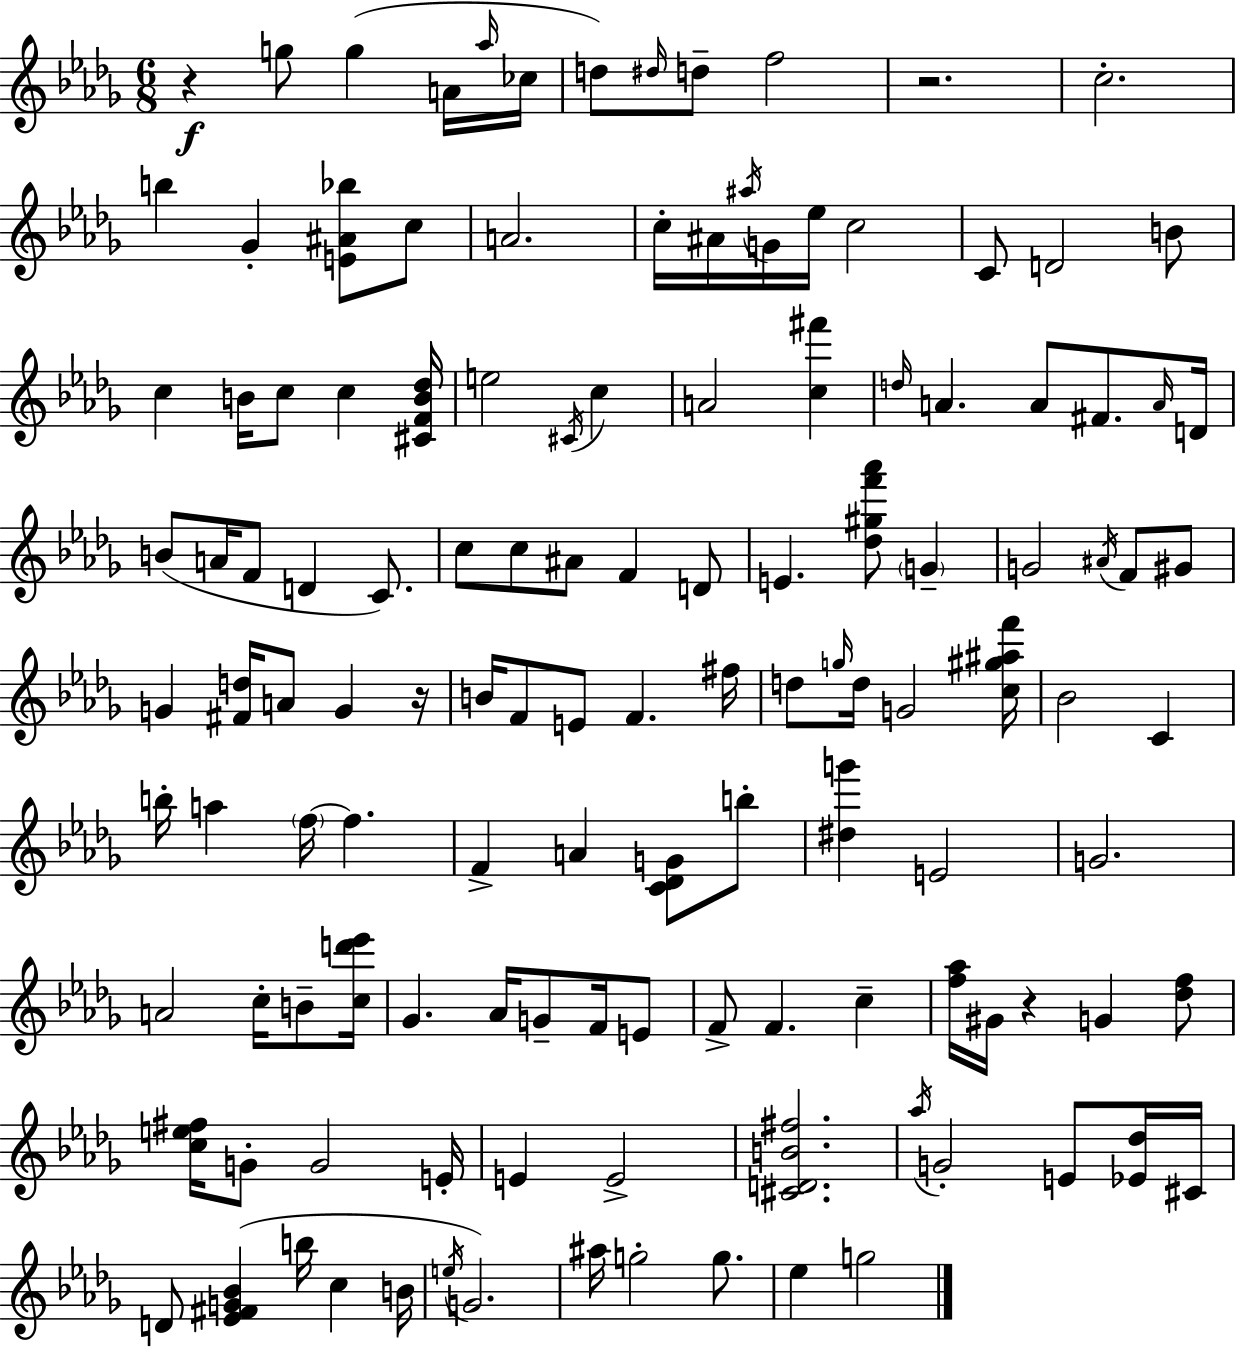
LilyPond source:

{
  \clef treble
  \numericTimeSignature
  \time 6/8
  \key bes \minor
  r4\f g''8 g''4( a'16 \grace { aes''16 } ces''16 | d''8) \grace { dis''16 } d''8-- f''2 | r2. | c''2.-. | \break b''4 ges'4-. <e' ais' bes''>8 c''8 | a'2. | c''16-. ais'16 \acciaccatura { ais''16 } g'16 ees''16 c''2 | c'8 d'2 b'8 | \break c''4 b'16 c''8 c''4 <cis' f' b' des''>16 | e''2 \acciaccatura { cis'16 } c''4 | a'2 <c'' fis'''>4 | \grace { d''16 } a'4. a'8 fis'8. \grace { a'16 } d'16 | \break b'8( a'16 f'8 d'4 c'8.) | c''8 c''8 ais'8 f'4 d'8 | e'4. <des'' gis'' f''' aes'''>8 \parenthesize g'4-- | g'2 \acciaccatura { ais'16 } f'8 gis'8 | \break g'4 <fis' d''>16 a'8 g'4 r16 | b'16 f'8 e'8 f'4. fis''16 | d''8 \grace { g''16 } d''16 g'2 <c'' gis'' ais'' f'''>16 | bes'2 c'4 | \break b''16-. a''4 \parenthesize f''16~ f''4. | f'4-> a'4 <c' des' g'>8 b''8-. | <dis'' g'''>4 e'2 | g'2. | \break a'2 c''16-. b'8-- <c'' d''' ees'''>16 | ges'4. aes'16 g'8-- f'16 e'8 | f'8-> f'4. c''4-- | <f'' aes''>16 gis'16 r4 g'4 <des'' f''>8 | \break <c'' e'' fis''>16 g'8-. g'2 e'16-. | e'4 e'2-> | <cis' d' b' fis''>2. | \acciaccatura { aes''16 } g'2-. e'8 <ees' des''>16 cis'16 | \break d'8 <ees' fis' g' bes'>4( b''16 c''4 b'16 | \acciaccatura { e''16 } g'2.) | ais''16 g''2-. g''8. | ees''4 g''2 | \break \bar "|."
}